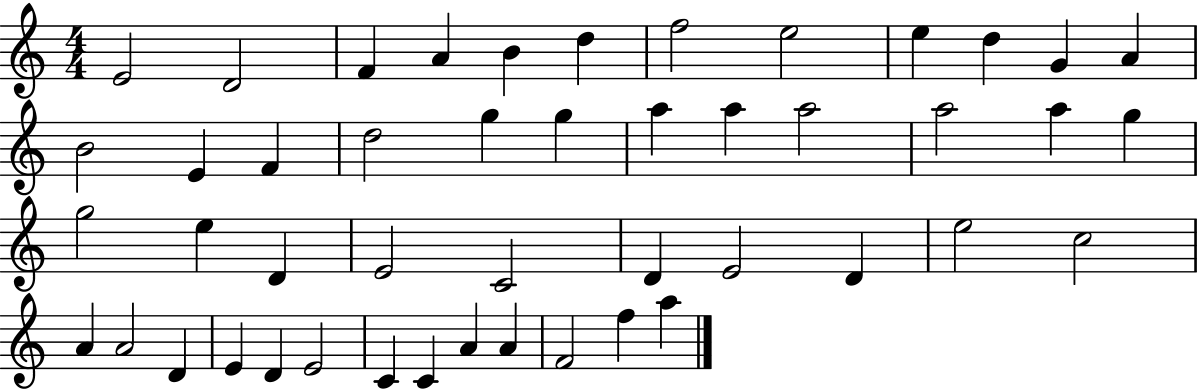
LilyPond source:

{
  \clef treble
  \numericTimeSignature
  \time 4/4
  \key c \major
  e'2 d'2 | f'4 a'4 b'4 d''4 | f''2 e''2 | e''4 d''4 g'4 a'4 | \break b'2 e'4 f'4 | d''2 g''4 g''4 | a''4 a''4 a''2 | a''2 a''4 g''4 | \break g''2 e''4 d'4 | e'2 c'2 | d'4 e'2 d'4 | e''2 c''2 | \break a'4 a'2 d'4 | e'4 d'4 e'2 | c'4 c'4 a'4 a'4 | f'2 f''4 a''4 | \break \bar "|."
}